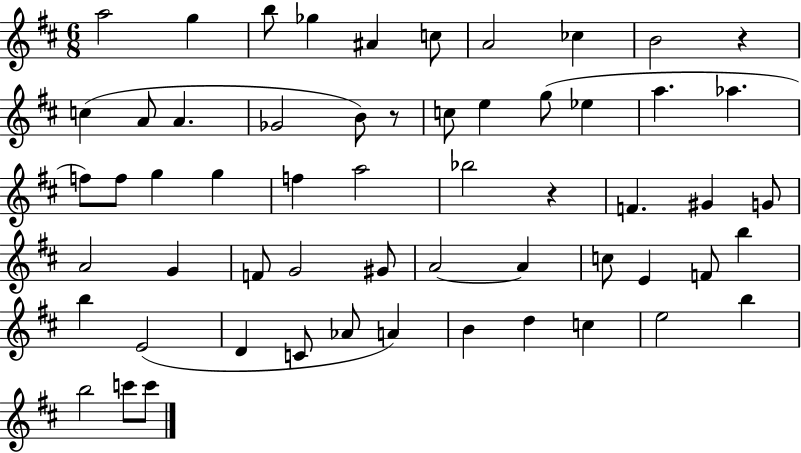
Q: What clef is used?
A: treble